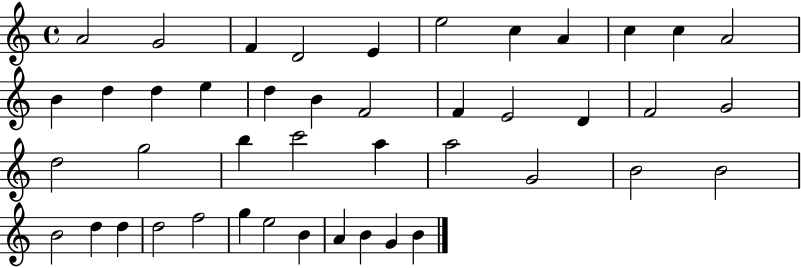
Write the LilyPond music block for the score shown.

{
  \clef treble
  \time 4/4
  \defaultTimeSignature
  \key c \major
  a'2 g'2 | f'4 d'2 e'4 | e''2 c''4 a'4 | c''4 c''4 a'2 | \break b'4 d''4 d''4 e''4 | d''4 b'4 f'2 | f'4 e'2 d'4 | f'2 g'2 | \break d''2 g''2 | b''4 c'''2 a''4 | a''2 g'2 | b'2 b'2 | \break b'2 d''4 d''4 | d''2 f''2 | g''4 e''2 b'4 | a'4 b'4 g'4 b'4 | \break \bar "|."
}